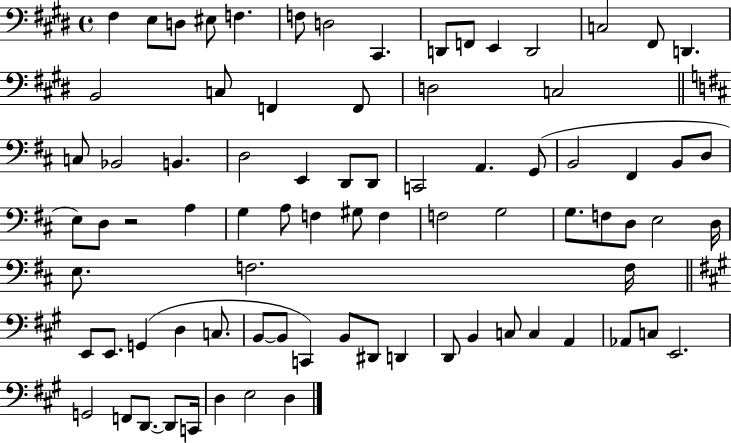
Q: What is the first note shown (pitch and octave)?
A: F#3